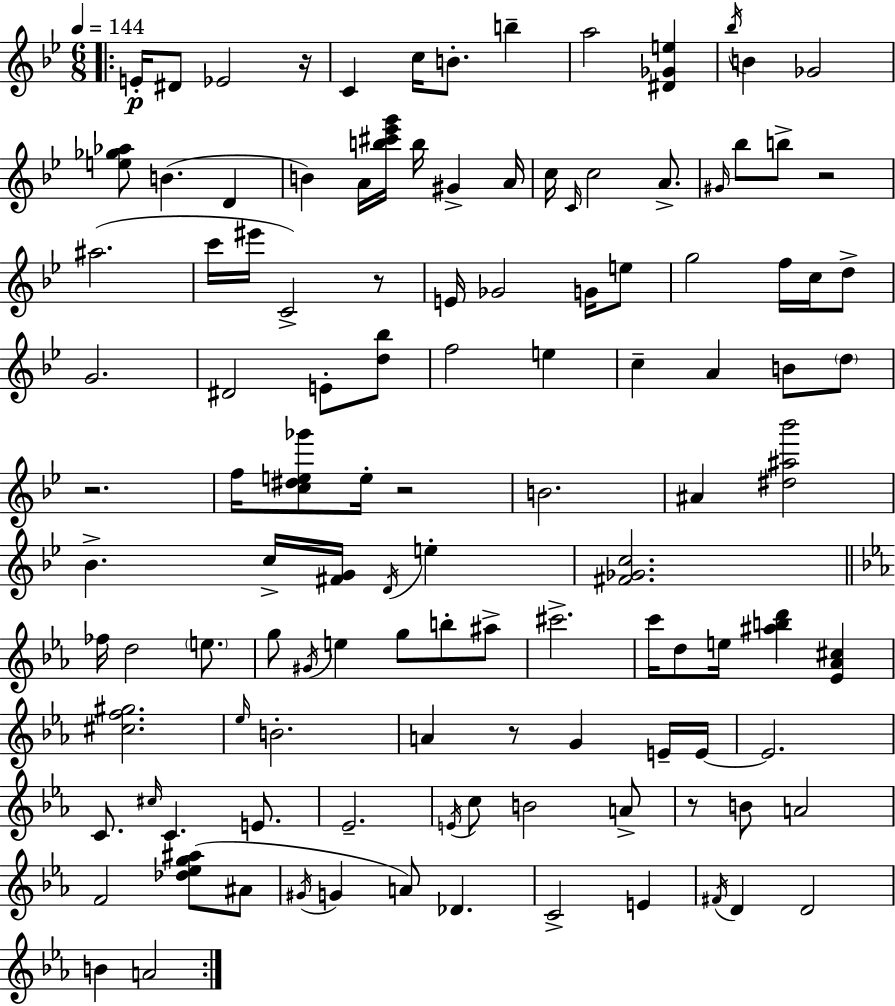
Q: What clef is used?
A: treble